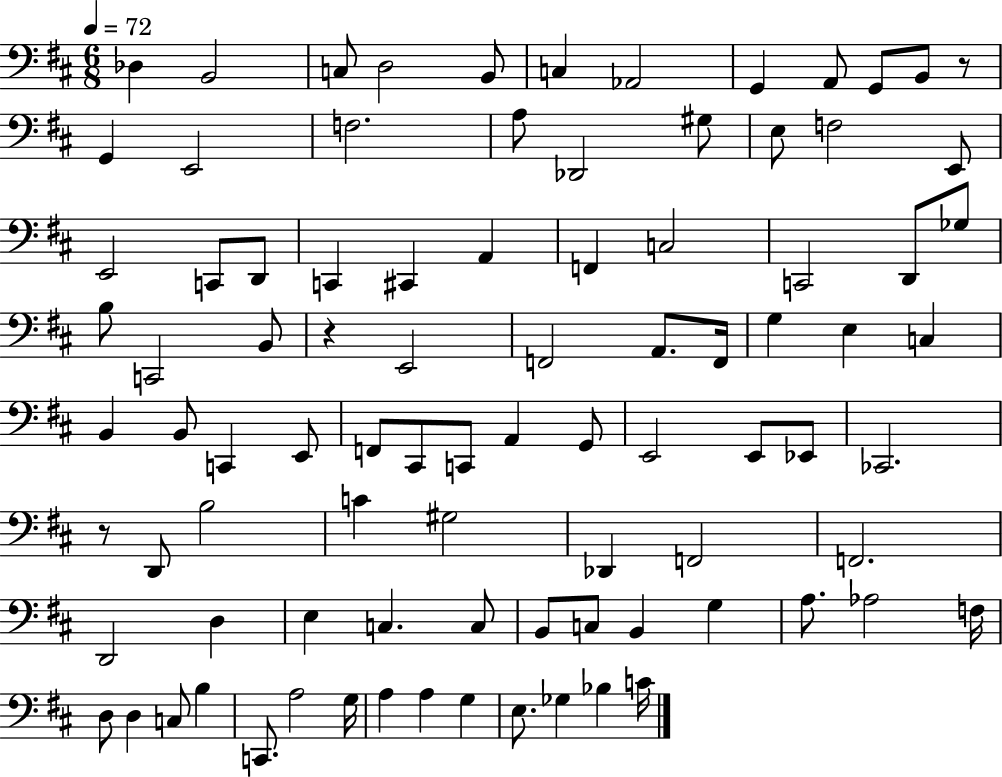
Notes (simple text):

Db3/q B2/h C3/e D3/h B2/e C3/q Ab2/h G2/q A2/e G2/e B2/e R/e G2/q E2/h F3/h. A3/e Db2/h G#3/e E3/e F3/h E2/e E2/h C2/e D2/e C2/q C#2/q A2/q F2/q C3/h C2/h D2/e Gb3/e B3/e C2/h B2/e R/q E2/h F2/h A2/e. F2/s G3/q E3/q C3/q B2/q B2/e C2/q E2/e F2/e C#2/e C2/e A2/q G2/e E2/h E2/e Eb2/e Cb2/h. R/e D2/e B3/h C4/q G#3/h Db2/q F2/h F2/h. D2/h D3/q E3/q C3/q. C3/e B2/e C3/e B2/q G3/q A3/e. Ab3/h F3/s D3/e D3/q C3/e B3/q C2/e. A3/h G3/s A3/q A3/q G3/q E3/e. Gb3/q Bb3/q C4/s